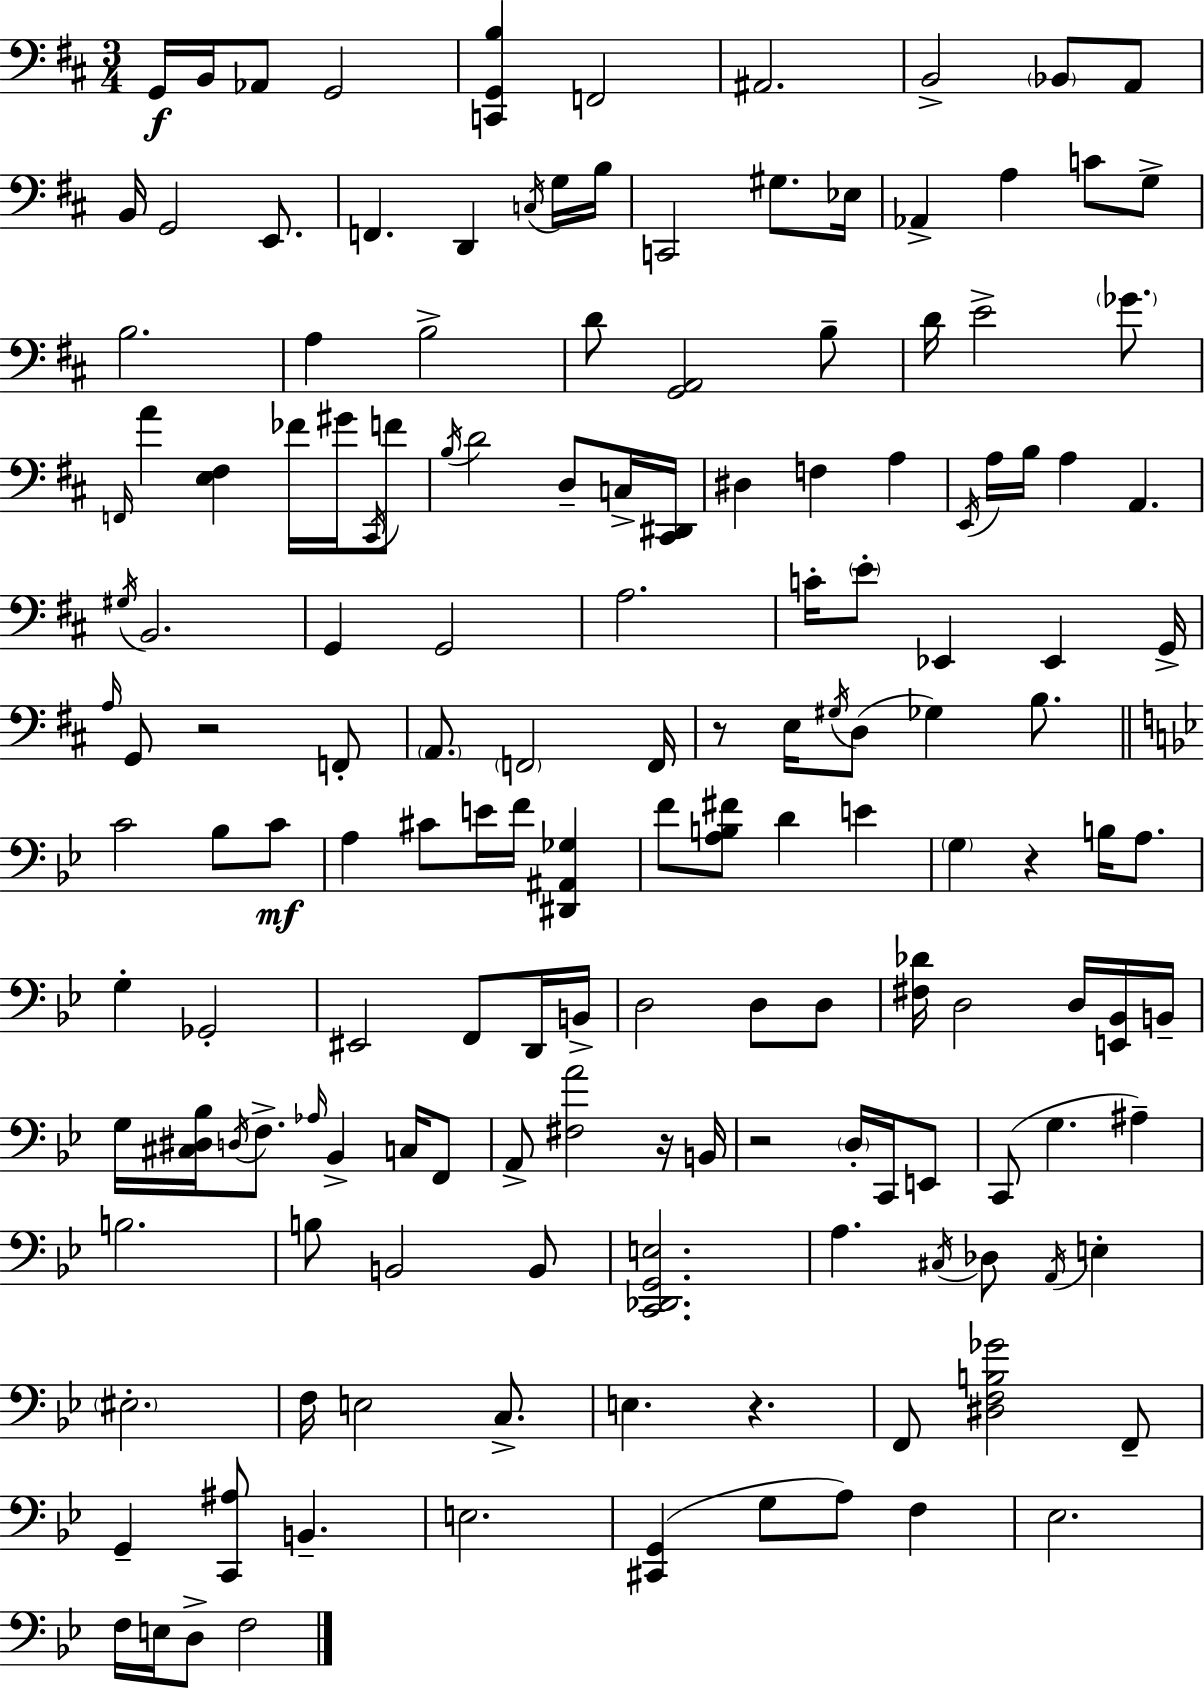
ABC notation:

X:1
T:
M:3/4
L:1/8
K:D clef=bass
!f!G,,/2 B,,/2 _A,, G,,4 | [=C,,G,,B,]2 =F,,4 | ^A,,6 | !accent!B,,4 _B,, A,, |
B,,/2 G,,4 E,,3/2 | =F,,3 D,,2 {/=C,/2} G,/2 B,/2 | =C,,4 ^G,3/2 _E,/2 | !accent!_A,,2 =A,2 =C !accent!G, |
B,6 | A,2 !accent!B,4 | D [G,,A,,]4 !tenuto!B, | D/2 !accent!E4 _G3/2 |
{=F,,/2} A2 [E,^F,]2 _F/2 ^G/2 {/C,,/2} =F | {/B,/2} D4 !tenuto!D, !accent!=C,/2 [^C,,^D,,]/2 | ^D,2 =F,2 A,2 | {/E,,/2} A,/2 B,/2 A,2 A,,3 |
{/^G,/2} B,,6 | G,,2 G,,4 | A,6 | .=C/2 .E _E,,2 _E,,2 !accent!G,,/2 |
{A,/2} G,, z4 .=F,, | A,,3/2 =F,,4 =F,,/2 | z E,/2 {/^G,/2} (D, _G,2) B,3/2 ||
K:Bb clef=bass
C4 B, !mf!C | A,2 ^C =E/2 F/2 [^D,,^A,,_G,]2 | F [A,=B,^F] D2 =E2 | G,2 z2 =B,/2 A,3/2 |
.G,2 ._G,,4 | ^E,,4 F,, D,,/2 !accent!=B,,/2 | D,4 D, D, | [^F,_D]/2 =D,4 =D,/2 [=E,,B,,]/2 !tenuto!=B,,/2 |
G,/2 [^C,^D,B,]/2 {/=D,/2} !accent!F,3/2 {_A,/2} !accent!B,,2 =C,/2 F,, | !accent!A,, [^F,A]4 z/2 =B,,/2 | z4 .D,/2 C,,/2 =E,, | (C,, G,3 !tenuto!^A,2) |
=B,6 | =B, =B,,4 =B,, | [C,,_D,,G,,=E,]6 | A,3 {/^C,/2} _D, {/A,,/2} .=E,2 |
.^E,6 | F,/2 =E,4 !accent!C,3/2 | =E,3 z3 | F,, [^D,F,=B,_G]4 !tenuto!F,, |
!tenuto!G,,2 [C,,^A,] !tenuto!=B,,3 | =E,6 | ([^C,,G,,]2 G, A,) F,2 | E,6 |
F,/2 =E,/2 !accent!D, F,4 |]